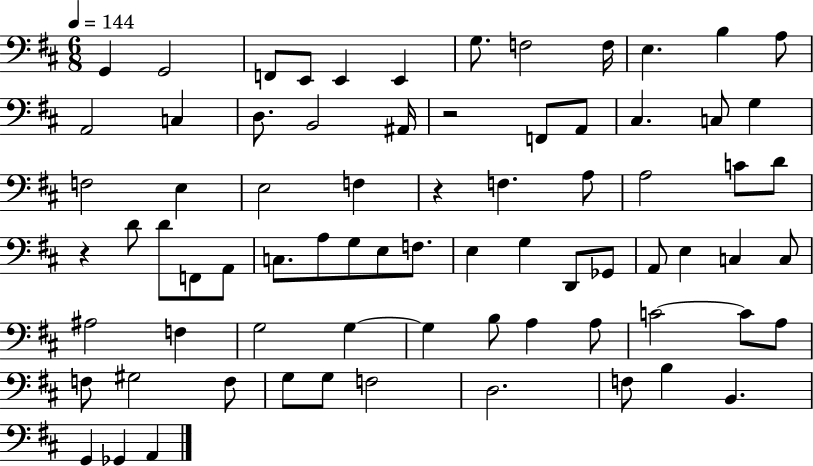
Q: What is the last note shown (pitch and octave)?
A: A2